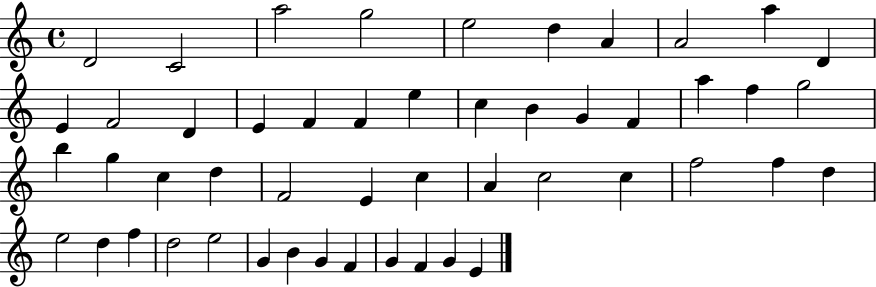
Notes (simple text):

D4/h C4/h A5/h G5/h E5/h D5/q A4/q A4/h A5/q D4/q E4/q F4/h D4/q E4/q F4/q F4/q E5/q C5/q B4/q G4/q F4/q A5/q F5/q G5/h B5/q G5/q C5/q D5/q F4/h E4/q C5/q A4/q C5/h C5/q F5/h F5/q D5/q E5/h D5/q F5/q D5/h E5/h G4/q B4/q G4/q F4/q G4/q F4/q G4/q E4/q